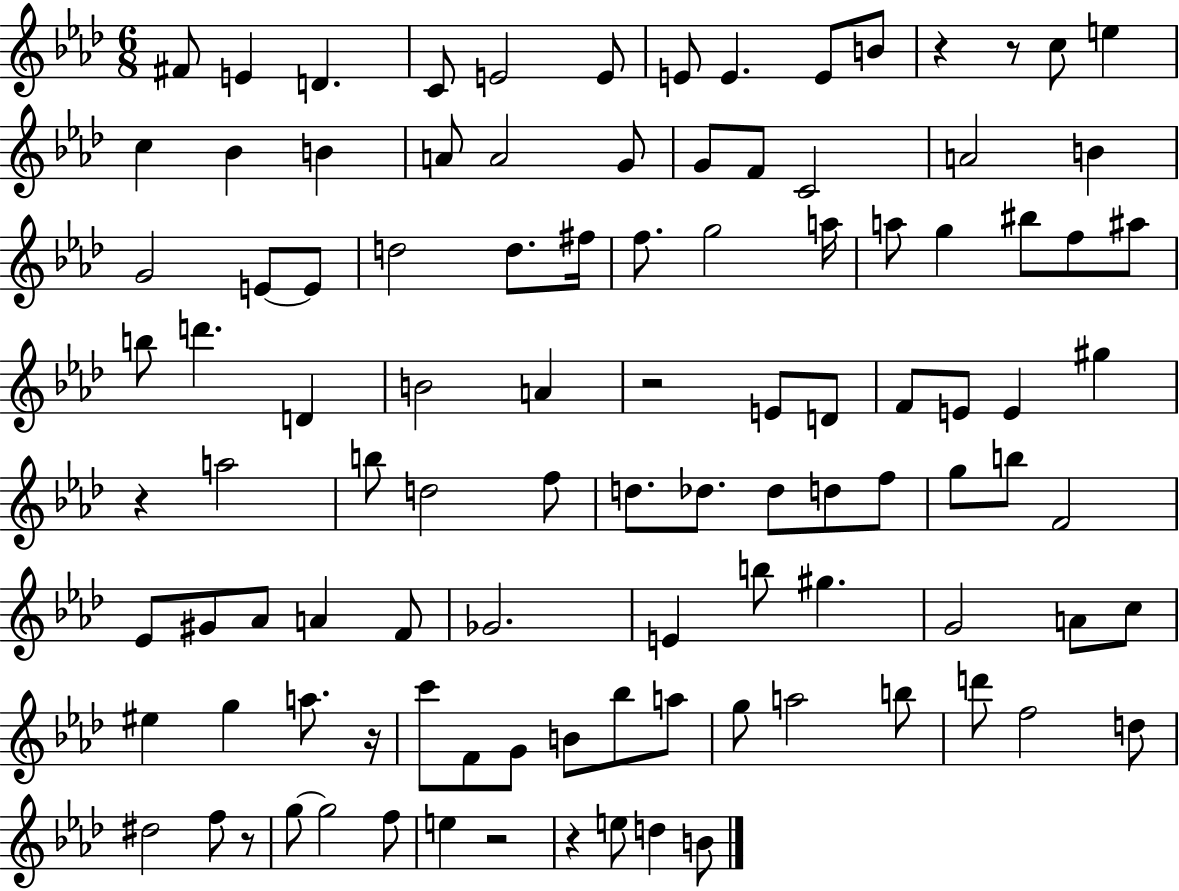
{
  \clef treble
  \numericTimeSignature
  \time 6/8
  \key aes \major
  fis'8 e'4 d'4. | c'8 e'2 e'8 | e'8 e'4. e'8 b'8 | r4 r8 c''8 e''4 | \break c''4 bes'4 b'4 | a'8 a'2 g'8 | g'8 f'8 c'2 | a'2 b'4 | \break g'2 e'8~ e'8 | d''2 d''8. fis''16 | f''8. g''2 a''16 | a''8 g''4 bis''8 f''8 ais''8 | \break b''8 d'''4. d'4 | b'2 a'4 | r2 e'8 d'8 | f'8 e'8 e'4 gis''4 | \break r4 a''2 | b''8 d''2 f''8 | d''8. des''8. des''8 d''8 f''8 | g''8 b''8 f'2 | \break ees'8 gis'8 aes'8 a'4 f'8 | ges'2. | e'4 b''8 gis''4. | g'2 a'8 c''8 | \break eis''4 g''4 a''8. r16 | c'''8 f'8 g'8 b'8 bes''8 a''8 | g''8 a''2 b''8 | d'''8 f''2 d''8 | \break dis''2 f''8 r8 | g''8~ g''2 f''8 | e''4 r2 | r4 e''8 d''4 b'8 | \break \bar "|."
}